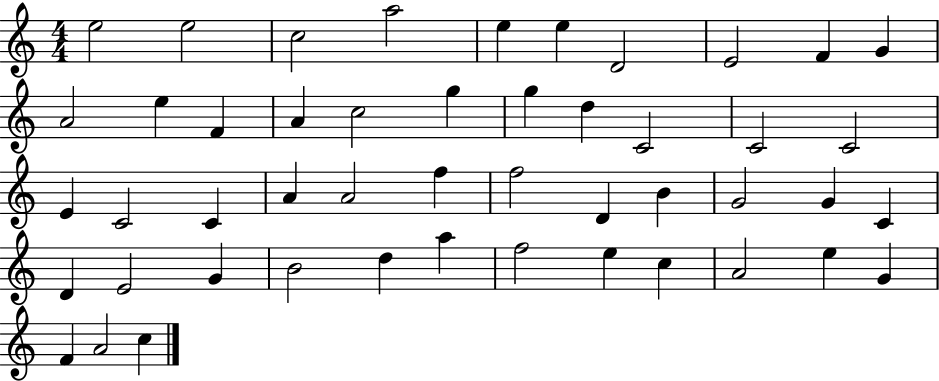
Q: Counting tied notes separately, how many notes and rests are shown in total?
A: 48